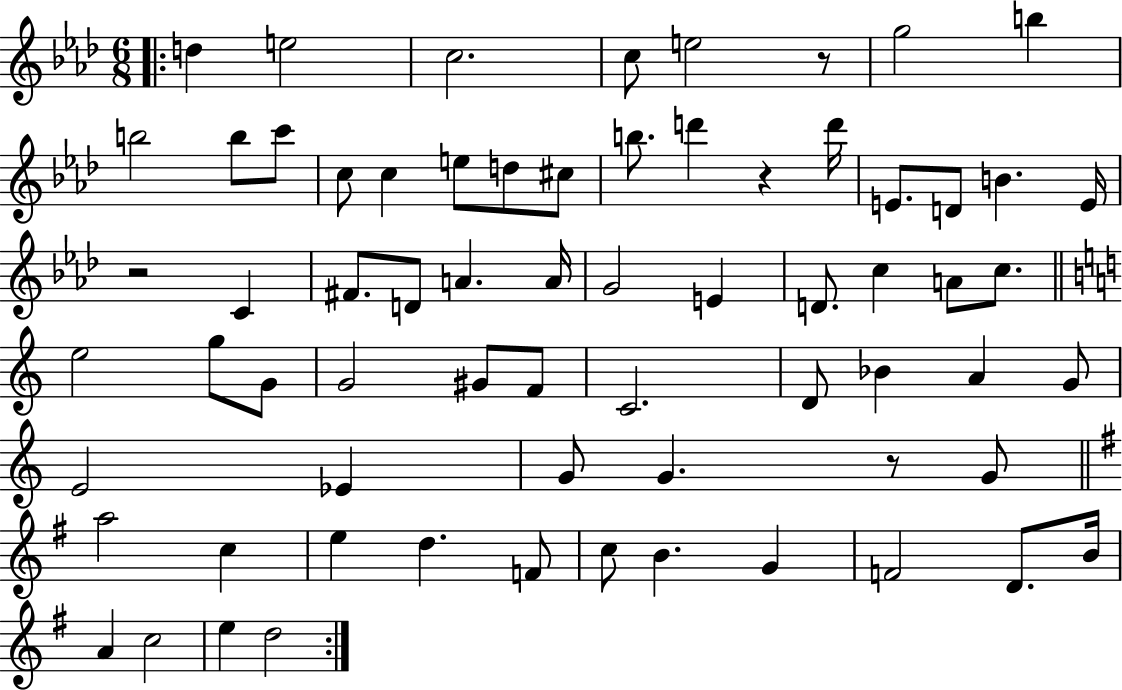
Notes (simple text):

D5/q E5/h C5/h. C5/e E5/h R/e G5/h B5/q B5/h B5/e C6/e C5/e C5/q E5/e D5/e C#5/e B5/e. D6/q R/q D6/s E4/e. D4/e B4/q. E4/s R/h C4/q F#4/e. D4/e A4/q. A4/s G4/h E4/q D4/e. C5/q A4/e C5/e. E5/h G5/e G4/e G4/h G#4/e F4/e C4/h. D4/e Bb4/q A4/q G4/e E4/h Eb4/q G4/e G4/q. R/e G4/e A5/h C5/q E5/q D5/q. F4/e C5/e B4/q. G4/q F4/h D4/e. B4/s A4/q C5/h E5/q D5/h